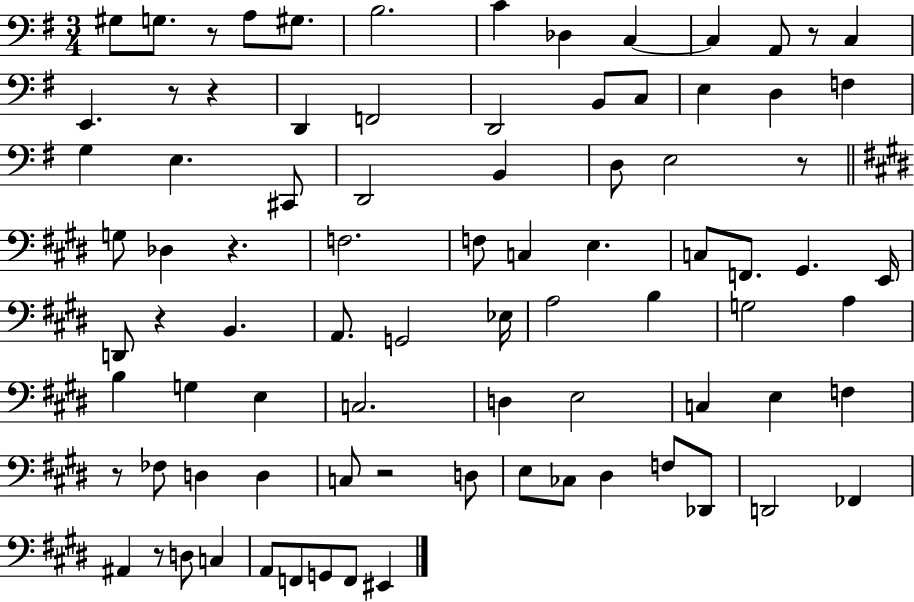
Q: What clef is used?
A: bass